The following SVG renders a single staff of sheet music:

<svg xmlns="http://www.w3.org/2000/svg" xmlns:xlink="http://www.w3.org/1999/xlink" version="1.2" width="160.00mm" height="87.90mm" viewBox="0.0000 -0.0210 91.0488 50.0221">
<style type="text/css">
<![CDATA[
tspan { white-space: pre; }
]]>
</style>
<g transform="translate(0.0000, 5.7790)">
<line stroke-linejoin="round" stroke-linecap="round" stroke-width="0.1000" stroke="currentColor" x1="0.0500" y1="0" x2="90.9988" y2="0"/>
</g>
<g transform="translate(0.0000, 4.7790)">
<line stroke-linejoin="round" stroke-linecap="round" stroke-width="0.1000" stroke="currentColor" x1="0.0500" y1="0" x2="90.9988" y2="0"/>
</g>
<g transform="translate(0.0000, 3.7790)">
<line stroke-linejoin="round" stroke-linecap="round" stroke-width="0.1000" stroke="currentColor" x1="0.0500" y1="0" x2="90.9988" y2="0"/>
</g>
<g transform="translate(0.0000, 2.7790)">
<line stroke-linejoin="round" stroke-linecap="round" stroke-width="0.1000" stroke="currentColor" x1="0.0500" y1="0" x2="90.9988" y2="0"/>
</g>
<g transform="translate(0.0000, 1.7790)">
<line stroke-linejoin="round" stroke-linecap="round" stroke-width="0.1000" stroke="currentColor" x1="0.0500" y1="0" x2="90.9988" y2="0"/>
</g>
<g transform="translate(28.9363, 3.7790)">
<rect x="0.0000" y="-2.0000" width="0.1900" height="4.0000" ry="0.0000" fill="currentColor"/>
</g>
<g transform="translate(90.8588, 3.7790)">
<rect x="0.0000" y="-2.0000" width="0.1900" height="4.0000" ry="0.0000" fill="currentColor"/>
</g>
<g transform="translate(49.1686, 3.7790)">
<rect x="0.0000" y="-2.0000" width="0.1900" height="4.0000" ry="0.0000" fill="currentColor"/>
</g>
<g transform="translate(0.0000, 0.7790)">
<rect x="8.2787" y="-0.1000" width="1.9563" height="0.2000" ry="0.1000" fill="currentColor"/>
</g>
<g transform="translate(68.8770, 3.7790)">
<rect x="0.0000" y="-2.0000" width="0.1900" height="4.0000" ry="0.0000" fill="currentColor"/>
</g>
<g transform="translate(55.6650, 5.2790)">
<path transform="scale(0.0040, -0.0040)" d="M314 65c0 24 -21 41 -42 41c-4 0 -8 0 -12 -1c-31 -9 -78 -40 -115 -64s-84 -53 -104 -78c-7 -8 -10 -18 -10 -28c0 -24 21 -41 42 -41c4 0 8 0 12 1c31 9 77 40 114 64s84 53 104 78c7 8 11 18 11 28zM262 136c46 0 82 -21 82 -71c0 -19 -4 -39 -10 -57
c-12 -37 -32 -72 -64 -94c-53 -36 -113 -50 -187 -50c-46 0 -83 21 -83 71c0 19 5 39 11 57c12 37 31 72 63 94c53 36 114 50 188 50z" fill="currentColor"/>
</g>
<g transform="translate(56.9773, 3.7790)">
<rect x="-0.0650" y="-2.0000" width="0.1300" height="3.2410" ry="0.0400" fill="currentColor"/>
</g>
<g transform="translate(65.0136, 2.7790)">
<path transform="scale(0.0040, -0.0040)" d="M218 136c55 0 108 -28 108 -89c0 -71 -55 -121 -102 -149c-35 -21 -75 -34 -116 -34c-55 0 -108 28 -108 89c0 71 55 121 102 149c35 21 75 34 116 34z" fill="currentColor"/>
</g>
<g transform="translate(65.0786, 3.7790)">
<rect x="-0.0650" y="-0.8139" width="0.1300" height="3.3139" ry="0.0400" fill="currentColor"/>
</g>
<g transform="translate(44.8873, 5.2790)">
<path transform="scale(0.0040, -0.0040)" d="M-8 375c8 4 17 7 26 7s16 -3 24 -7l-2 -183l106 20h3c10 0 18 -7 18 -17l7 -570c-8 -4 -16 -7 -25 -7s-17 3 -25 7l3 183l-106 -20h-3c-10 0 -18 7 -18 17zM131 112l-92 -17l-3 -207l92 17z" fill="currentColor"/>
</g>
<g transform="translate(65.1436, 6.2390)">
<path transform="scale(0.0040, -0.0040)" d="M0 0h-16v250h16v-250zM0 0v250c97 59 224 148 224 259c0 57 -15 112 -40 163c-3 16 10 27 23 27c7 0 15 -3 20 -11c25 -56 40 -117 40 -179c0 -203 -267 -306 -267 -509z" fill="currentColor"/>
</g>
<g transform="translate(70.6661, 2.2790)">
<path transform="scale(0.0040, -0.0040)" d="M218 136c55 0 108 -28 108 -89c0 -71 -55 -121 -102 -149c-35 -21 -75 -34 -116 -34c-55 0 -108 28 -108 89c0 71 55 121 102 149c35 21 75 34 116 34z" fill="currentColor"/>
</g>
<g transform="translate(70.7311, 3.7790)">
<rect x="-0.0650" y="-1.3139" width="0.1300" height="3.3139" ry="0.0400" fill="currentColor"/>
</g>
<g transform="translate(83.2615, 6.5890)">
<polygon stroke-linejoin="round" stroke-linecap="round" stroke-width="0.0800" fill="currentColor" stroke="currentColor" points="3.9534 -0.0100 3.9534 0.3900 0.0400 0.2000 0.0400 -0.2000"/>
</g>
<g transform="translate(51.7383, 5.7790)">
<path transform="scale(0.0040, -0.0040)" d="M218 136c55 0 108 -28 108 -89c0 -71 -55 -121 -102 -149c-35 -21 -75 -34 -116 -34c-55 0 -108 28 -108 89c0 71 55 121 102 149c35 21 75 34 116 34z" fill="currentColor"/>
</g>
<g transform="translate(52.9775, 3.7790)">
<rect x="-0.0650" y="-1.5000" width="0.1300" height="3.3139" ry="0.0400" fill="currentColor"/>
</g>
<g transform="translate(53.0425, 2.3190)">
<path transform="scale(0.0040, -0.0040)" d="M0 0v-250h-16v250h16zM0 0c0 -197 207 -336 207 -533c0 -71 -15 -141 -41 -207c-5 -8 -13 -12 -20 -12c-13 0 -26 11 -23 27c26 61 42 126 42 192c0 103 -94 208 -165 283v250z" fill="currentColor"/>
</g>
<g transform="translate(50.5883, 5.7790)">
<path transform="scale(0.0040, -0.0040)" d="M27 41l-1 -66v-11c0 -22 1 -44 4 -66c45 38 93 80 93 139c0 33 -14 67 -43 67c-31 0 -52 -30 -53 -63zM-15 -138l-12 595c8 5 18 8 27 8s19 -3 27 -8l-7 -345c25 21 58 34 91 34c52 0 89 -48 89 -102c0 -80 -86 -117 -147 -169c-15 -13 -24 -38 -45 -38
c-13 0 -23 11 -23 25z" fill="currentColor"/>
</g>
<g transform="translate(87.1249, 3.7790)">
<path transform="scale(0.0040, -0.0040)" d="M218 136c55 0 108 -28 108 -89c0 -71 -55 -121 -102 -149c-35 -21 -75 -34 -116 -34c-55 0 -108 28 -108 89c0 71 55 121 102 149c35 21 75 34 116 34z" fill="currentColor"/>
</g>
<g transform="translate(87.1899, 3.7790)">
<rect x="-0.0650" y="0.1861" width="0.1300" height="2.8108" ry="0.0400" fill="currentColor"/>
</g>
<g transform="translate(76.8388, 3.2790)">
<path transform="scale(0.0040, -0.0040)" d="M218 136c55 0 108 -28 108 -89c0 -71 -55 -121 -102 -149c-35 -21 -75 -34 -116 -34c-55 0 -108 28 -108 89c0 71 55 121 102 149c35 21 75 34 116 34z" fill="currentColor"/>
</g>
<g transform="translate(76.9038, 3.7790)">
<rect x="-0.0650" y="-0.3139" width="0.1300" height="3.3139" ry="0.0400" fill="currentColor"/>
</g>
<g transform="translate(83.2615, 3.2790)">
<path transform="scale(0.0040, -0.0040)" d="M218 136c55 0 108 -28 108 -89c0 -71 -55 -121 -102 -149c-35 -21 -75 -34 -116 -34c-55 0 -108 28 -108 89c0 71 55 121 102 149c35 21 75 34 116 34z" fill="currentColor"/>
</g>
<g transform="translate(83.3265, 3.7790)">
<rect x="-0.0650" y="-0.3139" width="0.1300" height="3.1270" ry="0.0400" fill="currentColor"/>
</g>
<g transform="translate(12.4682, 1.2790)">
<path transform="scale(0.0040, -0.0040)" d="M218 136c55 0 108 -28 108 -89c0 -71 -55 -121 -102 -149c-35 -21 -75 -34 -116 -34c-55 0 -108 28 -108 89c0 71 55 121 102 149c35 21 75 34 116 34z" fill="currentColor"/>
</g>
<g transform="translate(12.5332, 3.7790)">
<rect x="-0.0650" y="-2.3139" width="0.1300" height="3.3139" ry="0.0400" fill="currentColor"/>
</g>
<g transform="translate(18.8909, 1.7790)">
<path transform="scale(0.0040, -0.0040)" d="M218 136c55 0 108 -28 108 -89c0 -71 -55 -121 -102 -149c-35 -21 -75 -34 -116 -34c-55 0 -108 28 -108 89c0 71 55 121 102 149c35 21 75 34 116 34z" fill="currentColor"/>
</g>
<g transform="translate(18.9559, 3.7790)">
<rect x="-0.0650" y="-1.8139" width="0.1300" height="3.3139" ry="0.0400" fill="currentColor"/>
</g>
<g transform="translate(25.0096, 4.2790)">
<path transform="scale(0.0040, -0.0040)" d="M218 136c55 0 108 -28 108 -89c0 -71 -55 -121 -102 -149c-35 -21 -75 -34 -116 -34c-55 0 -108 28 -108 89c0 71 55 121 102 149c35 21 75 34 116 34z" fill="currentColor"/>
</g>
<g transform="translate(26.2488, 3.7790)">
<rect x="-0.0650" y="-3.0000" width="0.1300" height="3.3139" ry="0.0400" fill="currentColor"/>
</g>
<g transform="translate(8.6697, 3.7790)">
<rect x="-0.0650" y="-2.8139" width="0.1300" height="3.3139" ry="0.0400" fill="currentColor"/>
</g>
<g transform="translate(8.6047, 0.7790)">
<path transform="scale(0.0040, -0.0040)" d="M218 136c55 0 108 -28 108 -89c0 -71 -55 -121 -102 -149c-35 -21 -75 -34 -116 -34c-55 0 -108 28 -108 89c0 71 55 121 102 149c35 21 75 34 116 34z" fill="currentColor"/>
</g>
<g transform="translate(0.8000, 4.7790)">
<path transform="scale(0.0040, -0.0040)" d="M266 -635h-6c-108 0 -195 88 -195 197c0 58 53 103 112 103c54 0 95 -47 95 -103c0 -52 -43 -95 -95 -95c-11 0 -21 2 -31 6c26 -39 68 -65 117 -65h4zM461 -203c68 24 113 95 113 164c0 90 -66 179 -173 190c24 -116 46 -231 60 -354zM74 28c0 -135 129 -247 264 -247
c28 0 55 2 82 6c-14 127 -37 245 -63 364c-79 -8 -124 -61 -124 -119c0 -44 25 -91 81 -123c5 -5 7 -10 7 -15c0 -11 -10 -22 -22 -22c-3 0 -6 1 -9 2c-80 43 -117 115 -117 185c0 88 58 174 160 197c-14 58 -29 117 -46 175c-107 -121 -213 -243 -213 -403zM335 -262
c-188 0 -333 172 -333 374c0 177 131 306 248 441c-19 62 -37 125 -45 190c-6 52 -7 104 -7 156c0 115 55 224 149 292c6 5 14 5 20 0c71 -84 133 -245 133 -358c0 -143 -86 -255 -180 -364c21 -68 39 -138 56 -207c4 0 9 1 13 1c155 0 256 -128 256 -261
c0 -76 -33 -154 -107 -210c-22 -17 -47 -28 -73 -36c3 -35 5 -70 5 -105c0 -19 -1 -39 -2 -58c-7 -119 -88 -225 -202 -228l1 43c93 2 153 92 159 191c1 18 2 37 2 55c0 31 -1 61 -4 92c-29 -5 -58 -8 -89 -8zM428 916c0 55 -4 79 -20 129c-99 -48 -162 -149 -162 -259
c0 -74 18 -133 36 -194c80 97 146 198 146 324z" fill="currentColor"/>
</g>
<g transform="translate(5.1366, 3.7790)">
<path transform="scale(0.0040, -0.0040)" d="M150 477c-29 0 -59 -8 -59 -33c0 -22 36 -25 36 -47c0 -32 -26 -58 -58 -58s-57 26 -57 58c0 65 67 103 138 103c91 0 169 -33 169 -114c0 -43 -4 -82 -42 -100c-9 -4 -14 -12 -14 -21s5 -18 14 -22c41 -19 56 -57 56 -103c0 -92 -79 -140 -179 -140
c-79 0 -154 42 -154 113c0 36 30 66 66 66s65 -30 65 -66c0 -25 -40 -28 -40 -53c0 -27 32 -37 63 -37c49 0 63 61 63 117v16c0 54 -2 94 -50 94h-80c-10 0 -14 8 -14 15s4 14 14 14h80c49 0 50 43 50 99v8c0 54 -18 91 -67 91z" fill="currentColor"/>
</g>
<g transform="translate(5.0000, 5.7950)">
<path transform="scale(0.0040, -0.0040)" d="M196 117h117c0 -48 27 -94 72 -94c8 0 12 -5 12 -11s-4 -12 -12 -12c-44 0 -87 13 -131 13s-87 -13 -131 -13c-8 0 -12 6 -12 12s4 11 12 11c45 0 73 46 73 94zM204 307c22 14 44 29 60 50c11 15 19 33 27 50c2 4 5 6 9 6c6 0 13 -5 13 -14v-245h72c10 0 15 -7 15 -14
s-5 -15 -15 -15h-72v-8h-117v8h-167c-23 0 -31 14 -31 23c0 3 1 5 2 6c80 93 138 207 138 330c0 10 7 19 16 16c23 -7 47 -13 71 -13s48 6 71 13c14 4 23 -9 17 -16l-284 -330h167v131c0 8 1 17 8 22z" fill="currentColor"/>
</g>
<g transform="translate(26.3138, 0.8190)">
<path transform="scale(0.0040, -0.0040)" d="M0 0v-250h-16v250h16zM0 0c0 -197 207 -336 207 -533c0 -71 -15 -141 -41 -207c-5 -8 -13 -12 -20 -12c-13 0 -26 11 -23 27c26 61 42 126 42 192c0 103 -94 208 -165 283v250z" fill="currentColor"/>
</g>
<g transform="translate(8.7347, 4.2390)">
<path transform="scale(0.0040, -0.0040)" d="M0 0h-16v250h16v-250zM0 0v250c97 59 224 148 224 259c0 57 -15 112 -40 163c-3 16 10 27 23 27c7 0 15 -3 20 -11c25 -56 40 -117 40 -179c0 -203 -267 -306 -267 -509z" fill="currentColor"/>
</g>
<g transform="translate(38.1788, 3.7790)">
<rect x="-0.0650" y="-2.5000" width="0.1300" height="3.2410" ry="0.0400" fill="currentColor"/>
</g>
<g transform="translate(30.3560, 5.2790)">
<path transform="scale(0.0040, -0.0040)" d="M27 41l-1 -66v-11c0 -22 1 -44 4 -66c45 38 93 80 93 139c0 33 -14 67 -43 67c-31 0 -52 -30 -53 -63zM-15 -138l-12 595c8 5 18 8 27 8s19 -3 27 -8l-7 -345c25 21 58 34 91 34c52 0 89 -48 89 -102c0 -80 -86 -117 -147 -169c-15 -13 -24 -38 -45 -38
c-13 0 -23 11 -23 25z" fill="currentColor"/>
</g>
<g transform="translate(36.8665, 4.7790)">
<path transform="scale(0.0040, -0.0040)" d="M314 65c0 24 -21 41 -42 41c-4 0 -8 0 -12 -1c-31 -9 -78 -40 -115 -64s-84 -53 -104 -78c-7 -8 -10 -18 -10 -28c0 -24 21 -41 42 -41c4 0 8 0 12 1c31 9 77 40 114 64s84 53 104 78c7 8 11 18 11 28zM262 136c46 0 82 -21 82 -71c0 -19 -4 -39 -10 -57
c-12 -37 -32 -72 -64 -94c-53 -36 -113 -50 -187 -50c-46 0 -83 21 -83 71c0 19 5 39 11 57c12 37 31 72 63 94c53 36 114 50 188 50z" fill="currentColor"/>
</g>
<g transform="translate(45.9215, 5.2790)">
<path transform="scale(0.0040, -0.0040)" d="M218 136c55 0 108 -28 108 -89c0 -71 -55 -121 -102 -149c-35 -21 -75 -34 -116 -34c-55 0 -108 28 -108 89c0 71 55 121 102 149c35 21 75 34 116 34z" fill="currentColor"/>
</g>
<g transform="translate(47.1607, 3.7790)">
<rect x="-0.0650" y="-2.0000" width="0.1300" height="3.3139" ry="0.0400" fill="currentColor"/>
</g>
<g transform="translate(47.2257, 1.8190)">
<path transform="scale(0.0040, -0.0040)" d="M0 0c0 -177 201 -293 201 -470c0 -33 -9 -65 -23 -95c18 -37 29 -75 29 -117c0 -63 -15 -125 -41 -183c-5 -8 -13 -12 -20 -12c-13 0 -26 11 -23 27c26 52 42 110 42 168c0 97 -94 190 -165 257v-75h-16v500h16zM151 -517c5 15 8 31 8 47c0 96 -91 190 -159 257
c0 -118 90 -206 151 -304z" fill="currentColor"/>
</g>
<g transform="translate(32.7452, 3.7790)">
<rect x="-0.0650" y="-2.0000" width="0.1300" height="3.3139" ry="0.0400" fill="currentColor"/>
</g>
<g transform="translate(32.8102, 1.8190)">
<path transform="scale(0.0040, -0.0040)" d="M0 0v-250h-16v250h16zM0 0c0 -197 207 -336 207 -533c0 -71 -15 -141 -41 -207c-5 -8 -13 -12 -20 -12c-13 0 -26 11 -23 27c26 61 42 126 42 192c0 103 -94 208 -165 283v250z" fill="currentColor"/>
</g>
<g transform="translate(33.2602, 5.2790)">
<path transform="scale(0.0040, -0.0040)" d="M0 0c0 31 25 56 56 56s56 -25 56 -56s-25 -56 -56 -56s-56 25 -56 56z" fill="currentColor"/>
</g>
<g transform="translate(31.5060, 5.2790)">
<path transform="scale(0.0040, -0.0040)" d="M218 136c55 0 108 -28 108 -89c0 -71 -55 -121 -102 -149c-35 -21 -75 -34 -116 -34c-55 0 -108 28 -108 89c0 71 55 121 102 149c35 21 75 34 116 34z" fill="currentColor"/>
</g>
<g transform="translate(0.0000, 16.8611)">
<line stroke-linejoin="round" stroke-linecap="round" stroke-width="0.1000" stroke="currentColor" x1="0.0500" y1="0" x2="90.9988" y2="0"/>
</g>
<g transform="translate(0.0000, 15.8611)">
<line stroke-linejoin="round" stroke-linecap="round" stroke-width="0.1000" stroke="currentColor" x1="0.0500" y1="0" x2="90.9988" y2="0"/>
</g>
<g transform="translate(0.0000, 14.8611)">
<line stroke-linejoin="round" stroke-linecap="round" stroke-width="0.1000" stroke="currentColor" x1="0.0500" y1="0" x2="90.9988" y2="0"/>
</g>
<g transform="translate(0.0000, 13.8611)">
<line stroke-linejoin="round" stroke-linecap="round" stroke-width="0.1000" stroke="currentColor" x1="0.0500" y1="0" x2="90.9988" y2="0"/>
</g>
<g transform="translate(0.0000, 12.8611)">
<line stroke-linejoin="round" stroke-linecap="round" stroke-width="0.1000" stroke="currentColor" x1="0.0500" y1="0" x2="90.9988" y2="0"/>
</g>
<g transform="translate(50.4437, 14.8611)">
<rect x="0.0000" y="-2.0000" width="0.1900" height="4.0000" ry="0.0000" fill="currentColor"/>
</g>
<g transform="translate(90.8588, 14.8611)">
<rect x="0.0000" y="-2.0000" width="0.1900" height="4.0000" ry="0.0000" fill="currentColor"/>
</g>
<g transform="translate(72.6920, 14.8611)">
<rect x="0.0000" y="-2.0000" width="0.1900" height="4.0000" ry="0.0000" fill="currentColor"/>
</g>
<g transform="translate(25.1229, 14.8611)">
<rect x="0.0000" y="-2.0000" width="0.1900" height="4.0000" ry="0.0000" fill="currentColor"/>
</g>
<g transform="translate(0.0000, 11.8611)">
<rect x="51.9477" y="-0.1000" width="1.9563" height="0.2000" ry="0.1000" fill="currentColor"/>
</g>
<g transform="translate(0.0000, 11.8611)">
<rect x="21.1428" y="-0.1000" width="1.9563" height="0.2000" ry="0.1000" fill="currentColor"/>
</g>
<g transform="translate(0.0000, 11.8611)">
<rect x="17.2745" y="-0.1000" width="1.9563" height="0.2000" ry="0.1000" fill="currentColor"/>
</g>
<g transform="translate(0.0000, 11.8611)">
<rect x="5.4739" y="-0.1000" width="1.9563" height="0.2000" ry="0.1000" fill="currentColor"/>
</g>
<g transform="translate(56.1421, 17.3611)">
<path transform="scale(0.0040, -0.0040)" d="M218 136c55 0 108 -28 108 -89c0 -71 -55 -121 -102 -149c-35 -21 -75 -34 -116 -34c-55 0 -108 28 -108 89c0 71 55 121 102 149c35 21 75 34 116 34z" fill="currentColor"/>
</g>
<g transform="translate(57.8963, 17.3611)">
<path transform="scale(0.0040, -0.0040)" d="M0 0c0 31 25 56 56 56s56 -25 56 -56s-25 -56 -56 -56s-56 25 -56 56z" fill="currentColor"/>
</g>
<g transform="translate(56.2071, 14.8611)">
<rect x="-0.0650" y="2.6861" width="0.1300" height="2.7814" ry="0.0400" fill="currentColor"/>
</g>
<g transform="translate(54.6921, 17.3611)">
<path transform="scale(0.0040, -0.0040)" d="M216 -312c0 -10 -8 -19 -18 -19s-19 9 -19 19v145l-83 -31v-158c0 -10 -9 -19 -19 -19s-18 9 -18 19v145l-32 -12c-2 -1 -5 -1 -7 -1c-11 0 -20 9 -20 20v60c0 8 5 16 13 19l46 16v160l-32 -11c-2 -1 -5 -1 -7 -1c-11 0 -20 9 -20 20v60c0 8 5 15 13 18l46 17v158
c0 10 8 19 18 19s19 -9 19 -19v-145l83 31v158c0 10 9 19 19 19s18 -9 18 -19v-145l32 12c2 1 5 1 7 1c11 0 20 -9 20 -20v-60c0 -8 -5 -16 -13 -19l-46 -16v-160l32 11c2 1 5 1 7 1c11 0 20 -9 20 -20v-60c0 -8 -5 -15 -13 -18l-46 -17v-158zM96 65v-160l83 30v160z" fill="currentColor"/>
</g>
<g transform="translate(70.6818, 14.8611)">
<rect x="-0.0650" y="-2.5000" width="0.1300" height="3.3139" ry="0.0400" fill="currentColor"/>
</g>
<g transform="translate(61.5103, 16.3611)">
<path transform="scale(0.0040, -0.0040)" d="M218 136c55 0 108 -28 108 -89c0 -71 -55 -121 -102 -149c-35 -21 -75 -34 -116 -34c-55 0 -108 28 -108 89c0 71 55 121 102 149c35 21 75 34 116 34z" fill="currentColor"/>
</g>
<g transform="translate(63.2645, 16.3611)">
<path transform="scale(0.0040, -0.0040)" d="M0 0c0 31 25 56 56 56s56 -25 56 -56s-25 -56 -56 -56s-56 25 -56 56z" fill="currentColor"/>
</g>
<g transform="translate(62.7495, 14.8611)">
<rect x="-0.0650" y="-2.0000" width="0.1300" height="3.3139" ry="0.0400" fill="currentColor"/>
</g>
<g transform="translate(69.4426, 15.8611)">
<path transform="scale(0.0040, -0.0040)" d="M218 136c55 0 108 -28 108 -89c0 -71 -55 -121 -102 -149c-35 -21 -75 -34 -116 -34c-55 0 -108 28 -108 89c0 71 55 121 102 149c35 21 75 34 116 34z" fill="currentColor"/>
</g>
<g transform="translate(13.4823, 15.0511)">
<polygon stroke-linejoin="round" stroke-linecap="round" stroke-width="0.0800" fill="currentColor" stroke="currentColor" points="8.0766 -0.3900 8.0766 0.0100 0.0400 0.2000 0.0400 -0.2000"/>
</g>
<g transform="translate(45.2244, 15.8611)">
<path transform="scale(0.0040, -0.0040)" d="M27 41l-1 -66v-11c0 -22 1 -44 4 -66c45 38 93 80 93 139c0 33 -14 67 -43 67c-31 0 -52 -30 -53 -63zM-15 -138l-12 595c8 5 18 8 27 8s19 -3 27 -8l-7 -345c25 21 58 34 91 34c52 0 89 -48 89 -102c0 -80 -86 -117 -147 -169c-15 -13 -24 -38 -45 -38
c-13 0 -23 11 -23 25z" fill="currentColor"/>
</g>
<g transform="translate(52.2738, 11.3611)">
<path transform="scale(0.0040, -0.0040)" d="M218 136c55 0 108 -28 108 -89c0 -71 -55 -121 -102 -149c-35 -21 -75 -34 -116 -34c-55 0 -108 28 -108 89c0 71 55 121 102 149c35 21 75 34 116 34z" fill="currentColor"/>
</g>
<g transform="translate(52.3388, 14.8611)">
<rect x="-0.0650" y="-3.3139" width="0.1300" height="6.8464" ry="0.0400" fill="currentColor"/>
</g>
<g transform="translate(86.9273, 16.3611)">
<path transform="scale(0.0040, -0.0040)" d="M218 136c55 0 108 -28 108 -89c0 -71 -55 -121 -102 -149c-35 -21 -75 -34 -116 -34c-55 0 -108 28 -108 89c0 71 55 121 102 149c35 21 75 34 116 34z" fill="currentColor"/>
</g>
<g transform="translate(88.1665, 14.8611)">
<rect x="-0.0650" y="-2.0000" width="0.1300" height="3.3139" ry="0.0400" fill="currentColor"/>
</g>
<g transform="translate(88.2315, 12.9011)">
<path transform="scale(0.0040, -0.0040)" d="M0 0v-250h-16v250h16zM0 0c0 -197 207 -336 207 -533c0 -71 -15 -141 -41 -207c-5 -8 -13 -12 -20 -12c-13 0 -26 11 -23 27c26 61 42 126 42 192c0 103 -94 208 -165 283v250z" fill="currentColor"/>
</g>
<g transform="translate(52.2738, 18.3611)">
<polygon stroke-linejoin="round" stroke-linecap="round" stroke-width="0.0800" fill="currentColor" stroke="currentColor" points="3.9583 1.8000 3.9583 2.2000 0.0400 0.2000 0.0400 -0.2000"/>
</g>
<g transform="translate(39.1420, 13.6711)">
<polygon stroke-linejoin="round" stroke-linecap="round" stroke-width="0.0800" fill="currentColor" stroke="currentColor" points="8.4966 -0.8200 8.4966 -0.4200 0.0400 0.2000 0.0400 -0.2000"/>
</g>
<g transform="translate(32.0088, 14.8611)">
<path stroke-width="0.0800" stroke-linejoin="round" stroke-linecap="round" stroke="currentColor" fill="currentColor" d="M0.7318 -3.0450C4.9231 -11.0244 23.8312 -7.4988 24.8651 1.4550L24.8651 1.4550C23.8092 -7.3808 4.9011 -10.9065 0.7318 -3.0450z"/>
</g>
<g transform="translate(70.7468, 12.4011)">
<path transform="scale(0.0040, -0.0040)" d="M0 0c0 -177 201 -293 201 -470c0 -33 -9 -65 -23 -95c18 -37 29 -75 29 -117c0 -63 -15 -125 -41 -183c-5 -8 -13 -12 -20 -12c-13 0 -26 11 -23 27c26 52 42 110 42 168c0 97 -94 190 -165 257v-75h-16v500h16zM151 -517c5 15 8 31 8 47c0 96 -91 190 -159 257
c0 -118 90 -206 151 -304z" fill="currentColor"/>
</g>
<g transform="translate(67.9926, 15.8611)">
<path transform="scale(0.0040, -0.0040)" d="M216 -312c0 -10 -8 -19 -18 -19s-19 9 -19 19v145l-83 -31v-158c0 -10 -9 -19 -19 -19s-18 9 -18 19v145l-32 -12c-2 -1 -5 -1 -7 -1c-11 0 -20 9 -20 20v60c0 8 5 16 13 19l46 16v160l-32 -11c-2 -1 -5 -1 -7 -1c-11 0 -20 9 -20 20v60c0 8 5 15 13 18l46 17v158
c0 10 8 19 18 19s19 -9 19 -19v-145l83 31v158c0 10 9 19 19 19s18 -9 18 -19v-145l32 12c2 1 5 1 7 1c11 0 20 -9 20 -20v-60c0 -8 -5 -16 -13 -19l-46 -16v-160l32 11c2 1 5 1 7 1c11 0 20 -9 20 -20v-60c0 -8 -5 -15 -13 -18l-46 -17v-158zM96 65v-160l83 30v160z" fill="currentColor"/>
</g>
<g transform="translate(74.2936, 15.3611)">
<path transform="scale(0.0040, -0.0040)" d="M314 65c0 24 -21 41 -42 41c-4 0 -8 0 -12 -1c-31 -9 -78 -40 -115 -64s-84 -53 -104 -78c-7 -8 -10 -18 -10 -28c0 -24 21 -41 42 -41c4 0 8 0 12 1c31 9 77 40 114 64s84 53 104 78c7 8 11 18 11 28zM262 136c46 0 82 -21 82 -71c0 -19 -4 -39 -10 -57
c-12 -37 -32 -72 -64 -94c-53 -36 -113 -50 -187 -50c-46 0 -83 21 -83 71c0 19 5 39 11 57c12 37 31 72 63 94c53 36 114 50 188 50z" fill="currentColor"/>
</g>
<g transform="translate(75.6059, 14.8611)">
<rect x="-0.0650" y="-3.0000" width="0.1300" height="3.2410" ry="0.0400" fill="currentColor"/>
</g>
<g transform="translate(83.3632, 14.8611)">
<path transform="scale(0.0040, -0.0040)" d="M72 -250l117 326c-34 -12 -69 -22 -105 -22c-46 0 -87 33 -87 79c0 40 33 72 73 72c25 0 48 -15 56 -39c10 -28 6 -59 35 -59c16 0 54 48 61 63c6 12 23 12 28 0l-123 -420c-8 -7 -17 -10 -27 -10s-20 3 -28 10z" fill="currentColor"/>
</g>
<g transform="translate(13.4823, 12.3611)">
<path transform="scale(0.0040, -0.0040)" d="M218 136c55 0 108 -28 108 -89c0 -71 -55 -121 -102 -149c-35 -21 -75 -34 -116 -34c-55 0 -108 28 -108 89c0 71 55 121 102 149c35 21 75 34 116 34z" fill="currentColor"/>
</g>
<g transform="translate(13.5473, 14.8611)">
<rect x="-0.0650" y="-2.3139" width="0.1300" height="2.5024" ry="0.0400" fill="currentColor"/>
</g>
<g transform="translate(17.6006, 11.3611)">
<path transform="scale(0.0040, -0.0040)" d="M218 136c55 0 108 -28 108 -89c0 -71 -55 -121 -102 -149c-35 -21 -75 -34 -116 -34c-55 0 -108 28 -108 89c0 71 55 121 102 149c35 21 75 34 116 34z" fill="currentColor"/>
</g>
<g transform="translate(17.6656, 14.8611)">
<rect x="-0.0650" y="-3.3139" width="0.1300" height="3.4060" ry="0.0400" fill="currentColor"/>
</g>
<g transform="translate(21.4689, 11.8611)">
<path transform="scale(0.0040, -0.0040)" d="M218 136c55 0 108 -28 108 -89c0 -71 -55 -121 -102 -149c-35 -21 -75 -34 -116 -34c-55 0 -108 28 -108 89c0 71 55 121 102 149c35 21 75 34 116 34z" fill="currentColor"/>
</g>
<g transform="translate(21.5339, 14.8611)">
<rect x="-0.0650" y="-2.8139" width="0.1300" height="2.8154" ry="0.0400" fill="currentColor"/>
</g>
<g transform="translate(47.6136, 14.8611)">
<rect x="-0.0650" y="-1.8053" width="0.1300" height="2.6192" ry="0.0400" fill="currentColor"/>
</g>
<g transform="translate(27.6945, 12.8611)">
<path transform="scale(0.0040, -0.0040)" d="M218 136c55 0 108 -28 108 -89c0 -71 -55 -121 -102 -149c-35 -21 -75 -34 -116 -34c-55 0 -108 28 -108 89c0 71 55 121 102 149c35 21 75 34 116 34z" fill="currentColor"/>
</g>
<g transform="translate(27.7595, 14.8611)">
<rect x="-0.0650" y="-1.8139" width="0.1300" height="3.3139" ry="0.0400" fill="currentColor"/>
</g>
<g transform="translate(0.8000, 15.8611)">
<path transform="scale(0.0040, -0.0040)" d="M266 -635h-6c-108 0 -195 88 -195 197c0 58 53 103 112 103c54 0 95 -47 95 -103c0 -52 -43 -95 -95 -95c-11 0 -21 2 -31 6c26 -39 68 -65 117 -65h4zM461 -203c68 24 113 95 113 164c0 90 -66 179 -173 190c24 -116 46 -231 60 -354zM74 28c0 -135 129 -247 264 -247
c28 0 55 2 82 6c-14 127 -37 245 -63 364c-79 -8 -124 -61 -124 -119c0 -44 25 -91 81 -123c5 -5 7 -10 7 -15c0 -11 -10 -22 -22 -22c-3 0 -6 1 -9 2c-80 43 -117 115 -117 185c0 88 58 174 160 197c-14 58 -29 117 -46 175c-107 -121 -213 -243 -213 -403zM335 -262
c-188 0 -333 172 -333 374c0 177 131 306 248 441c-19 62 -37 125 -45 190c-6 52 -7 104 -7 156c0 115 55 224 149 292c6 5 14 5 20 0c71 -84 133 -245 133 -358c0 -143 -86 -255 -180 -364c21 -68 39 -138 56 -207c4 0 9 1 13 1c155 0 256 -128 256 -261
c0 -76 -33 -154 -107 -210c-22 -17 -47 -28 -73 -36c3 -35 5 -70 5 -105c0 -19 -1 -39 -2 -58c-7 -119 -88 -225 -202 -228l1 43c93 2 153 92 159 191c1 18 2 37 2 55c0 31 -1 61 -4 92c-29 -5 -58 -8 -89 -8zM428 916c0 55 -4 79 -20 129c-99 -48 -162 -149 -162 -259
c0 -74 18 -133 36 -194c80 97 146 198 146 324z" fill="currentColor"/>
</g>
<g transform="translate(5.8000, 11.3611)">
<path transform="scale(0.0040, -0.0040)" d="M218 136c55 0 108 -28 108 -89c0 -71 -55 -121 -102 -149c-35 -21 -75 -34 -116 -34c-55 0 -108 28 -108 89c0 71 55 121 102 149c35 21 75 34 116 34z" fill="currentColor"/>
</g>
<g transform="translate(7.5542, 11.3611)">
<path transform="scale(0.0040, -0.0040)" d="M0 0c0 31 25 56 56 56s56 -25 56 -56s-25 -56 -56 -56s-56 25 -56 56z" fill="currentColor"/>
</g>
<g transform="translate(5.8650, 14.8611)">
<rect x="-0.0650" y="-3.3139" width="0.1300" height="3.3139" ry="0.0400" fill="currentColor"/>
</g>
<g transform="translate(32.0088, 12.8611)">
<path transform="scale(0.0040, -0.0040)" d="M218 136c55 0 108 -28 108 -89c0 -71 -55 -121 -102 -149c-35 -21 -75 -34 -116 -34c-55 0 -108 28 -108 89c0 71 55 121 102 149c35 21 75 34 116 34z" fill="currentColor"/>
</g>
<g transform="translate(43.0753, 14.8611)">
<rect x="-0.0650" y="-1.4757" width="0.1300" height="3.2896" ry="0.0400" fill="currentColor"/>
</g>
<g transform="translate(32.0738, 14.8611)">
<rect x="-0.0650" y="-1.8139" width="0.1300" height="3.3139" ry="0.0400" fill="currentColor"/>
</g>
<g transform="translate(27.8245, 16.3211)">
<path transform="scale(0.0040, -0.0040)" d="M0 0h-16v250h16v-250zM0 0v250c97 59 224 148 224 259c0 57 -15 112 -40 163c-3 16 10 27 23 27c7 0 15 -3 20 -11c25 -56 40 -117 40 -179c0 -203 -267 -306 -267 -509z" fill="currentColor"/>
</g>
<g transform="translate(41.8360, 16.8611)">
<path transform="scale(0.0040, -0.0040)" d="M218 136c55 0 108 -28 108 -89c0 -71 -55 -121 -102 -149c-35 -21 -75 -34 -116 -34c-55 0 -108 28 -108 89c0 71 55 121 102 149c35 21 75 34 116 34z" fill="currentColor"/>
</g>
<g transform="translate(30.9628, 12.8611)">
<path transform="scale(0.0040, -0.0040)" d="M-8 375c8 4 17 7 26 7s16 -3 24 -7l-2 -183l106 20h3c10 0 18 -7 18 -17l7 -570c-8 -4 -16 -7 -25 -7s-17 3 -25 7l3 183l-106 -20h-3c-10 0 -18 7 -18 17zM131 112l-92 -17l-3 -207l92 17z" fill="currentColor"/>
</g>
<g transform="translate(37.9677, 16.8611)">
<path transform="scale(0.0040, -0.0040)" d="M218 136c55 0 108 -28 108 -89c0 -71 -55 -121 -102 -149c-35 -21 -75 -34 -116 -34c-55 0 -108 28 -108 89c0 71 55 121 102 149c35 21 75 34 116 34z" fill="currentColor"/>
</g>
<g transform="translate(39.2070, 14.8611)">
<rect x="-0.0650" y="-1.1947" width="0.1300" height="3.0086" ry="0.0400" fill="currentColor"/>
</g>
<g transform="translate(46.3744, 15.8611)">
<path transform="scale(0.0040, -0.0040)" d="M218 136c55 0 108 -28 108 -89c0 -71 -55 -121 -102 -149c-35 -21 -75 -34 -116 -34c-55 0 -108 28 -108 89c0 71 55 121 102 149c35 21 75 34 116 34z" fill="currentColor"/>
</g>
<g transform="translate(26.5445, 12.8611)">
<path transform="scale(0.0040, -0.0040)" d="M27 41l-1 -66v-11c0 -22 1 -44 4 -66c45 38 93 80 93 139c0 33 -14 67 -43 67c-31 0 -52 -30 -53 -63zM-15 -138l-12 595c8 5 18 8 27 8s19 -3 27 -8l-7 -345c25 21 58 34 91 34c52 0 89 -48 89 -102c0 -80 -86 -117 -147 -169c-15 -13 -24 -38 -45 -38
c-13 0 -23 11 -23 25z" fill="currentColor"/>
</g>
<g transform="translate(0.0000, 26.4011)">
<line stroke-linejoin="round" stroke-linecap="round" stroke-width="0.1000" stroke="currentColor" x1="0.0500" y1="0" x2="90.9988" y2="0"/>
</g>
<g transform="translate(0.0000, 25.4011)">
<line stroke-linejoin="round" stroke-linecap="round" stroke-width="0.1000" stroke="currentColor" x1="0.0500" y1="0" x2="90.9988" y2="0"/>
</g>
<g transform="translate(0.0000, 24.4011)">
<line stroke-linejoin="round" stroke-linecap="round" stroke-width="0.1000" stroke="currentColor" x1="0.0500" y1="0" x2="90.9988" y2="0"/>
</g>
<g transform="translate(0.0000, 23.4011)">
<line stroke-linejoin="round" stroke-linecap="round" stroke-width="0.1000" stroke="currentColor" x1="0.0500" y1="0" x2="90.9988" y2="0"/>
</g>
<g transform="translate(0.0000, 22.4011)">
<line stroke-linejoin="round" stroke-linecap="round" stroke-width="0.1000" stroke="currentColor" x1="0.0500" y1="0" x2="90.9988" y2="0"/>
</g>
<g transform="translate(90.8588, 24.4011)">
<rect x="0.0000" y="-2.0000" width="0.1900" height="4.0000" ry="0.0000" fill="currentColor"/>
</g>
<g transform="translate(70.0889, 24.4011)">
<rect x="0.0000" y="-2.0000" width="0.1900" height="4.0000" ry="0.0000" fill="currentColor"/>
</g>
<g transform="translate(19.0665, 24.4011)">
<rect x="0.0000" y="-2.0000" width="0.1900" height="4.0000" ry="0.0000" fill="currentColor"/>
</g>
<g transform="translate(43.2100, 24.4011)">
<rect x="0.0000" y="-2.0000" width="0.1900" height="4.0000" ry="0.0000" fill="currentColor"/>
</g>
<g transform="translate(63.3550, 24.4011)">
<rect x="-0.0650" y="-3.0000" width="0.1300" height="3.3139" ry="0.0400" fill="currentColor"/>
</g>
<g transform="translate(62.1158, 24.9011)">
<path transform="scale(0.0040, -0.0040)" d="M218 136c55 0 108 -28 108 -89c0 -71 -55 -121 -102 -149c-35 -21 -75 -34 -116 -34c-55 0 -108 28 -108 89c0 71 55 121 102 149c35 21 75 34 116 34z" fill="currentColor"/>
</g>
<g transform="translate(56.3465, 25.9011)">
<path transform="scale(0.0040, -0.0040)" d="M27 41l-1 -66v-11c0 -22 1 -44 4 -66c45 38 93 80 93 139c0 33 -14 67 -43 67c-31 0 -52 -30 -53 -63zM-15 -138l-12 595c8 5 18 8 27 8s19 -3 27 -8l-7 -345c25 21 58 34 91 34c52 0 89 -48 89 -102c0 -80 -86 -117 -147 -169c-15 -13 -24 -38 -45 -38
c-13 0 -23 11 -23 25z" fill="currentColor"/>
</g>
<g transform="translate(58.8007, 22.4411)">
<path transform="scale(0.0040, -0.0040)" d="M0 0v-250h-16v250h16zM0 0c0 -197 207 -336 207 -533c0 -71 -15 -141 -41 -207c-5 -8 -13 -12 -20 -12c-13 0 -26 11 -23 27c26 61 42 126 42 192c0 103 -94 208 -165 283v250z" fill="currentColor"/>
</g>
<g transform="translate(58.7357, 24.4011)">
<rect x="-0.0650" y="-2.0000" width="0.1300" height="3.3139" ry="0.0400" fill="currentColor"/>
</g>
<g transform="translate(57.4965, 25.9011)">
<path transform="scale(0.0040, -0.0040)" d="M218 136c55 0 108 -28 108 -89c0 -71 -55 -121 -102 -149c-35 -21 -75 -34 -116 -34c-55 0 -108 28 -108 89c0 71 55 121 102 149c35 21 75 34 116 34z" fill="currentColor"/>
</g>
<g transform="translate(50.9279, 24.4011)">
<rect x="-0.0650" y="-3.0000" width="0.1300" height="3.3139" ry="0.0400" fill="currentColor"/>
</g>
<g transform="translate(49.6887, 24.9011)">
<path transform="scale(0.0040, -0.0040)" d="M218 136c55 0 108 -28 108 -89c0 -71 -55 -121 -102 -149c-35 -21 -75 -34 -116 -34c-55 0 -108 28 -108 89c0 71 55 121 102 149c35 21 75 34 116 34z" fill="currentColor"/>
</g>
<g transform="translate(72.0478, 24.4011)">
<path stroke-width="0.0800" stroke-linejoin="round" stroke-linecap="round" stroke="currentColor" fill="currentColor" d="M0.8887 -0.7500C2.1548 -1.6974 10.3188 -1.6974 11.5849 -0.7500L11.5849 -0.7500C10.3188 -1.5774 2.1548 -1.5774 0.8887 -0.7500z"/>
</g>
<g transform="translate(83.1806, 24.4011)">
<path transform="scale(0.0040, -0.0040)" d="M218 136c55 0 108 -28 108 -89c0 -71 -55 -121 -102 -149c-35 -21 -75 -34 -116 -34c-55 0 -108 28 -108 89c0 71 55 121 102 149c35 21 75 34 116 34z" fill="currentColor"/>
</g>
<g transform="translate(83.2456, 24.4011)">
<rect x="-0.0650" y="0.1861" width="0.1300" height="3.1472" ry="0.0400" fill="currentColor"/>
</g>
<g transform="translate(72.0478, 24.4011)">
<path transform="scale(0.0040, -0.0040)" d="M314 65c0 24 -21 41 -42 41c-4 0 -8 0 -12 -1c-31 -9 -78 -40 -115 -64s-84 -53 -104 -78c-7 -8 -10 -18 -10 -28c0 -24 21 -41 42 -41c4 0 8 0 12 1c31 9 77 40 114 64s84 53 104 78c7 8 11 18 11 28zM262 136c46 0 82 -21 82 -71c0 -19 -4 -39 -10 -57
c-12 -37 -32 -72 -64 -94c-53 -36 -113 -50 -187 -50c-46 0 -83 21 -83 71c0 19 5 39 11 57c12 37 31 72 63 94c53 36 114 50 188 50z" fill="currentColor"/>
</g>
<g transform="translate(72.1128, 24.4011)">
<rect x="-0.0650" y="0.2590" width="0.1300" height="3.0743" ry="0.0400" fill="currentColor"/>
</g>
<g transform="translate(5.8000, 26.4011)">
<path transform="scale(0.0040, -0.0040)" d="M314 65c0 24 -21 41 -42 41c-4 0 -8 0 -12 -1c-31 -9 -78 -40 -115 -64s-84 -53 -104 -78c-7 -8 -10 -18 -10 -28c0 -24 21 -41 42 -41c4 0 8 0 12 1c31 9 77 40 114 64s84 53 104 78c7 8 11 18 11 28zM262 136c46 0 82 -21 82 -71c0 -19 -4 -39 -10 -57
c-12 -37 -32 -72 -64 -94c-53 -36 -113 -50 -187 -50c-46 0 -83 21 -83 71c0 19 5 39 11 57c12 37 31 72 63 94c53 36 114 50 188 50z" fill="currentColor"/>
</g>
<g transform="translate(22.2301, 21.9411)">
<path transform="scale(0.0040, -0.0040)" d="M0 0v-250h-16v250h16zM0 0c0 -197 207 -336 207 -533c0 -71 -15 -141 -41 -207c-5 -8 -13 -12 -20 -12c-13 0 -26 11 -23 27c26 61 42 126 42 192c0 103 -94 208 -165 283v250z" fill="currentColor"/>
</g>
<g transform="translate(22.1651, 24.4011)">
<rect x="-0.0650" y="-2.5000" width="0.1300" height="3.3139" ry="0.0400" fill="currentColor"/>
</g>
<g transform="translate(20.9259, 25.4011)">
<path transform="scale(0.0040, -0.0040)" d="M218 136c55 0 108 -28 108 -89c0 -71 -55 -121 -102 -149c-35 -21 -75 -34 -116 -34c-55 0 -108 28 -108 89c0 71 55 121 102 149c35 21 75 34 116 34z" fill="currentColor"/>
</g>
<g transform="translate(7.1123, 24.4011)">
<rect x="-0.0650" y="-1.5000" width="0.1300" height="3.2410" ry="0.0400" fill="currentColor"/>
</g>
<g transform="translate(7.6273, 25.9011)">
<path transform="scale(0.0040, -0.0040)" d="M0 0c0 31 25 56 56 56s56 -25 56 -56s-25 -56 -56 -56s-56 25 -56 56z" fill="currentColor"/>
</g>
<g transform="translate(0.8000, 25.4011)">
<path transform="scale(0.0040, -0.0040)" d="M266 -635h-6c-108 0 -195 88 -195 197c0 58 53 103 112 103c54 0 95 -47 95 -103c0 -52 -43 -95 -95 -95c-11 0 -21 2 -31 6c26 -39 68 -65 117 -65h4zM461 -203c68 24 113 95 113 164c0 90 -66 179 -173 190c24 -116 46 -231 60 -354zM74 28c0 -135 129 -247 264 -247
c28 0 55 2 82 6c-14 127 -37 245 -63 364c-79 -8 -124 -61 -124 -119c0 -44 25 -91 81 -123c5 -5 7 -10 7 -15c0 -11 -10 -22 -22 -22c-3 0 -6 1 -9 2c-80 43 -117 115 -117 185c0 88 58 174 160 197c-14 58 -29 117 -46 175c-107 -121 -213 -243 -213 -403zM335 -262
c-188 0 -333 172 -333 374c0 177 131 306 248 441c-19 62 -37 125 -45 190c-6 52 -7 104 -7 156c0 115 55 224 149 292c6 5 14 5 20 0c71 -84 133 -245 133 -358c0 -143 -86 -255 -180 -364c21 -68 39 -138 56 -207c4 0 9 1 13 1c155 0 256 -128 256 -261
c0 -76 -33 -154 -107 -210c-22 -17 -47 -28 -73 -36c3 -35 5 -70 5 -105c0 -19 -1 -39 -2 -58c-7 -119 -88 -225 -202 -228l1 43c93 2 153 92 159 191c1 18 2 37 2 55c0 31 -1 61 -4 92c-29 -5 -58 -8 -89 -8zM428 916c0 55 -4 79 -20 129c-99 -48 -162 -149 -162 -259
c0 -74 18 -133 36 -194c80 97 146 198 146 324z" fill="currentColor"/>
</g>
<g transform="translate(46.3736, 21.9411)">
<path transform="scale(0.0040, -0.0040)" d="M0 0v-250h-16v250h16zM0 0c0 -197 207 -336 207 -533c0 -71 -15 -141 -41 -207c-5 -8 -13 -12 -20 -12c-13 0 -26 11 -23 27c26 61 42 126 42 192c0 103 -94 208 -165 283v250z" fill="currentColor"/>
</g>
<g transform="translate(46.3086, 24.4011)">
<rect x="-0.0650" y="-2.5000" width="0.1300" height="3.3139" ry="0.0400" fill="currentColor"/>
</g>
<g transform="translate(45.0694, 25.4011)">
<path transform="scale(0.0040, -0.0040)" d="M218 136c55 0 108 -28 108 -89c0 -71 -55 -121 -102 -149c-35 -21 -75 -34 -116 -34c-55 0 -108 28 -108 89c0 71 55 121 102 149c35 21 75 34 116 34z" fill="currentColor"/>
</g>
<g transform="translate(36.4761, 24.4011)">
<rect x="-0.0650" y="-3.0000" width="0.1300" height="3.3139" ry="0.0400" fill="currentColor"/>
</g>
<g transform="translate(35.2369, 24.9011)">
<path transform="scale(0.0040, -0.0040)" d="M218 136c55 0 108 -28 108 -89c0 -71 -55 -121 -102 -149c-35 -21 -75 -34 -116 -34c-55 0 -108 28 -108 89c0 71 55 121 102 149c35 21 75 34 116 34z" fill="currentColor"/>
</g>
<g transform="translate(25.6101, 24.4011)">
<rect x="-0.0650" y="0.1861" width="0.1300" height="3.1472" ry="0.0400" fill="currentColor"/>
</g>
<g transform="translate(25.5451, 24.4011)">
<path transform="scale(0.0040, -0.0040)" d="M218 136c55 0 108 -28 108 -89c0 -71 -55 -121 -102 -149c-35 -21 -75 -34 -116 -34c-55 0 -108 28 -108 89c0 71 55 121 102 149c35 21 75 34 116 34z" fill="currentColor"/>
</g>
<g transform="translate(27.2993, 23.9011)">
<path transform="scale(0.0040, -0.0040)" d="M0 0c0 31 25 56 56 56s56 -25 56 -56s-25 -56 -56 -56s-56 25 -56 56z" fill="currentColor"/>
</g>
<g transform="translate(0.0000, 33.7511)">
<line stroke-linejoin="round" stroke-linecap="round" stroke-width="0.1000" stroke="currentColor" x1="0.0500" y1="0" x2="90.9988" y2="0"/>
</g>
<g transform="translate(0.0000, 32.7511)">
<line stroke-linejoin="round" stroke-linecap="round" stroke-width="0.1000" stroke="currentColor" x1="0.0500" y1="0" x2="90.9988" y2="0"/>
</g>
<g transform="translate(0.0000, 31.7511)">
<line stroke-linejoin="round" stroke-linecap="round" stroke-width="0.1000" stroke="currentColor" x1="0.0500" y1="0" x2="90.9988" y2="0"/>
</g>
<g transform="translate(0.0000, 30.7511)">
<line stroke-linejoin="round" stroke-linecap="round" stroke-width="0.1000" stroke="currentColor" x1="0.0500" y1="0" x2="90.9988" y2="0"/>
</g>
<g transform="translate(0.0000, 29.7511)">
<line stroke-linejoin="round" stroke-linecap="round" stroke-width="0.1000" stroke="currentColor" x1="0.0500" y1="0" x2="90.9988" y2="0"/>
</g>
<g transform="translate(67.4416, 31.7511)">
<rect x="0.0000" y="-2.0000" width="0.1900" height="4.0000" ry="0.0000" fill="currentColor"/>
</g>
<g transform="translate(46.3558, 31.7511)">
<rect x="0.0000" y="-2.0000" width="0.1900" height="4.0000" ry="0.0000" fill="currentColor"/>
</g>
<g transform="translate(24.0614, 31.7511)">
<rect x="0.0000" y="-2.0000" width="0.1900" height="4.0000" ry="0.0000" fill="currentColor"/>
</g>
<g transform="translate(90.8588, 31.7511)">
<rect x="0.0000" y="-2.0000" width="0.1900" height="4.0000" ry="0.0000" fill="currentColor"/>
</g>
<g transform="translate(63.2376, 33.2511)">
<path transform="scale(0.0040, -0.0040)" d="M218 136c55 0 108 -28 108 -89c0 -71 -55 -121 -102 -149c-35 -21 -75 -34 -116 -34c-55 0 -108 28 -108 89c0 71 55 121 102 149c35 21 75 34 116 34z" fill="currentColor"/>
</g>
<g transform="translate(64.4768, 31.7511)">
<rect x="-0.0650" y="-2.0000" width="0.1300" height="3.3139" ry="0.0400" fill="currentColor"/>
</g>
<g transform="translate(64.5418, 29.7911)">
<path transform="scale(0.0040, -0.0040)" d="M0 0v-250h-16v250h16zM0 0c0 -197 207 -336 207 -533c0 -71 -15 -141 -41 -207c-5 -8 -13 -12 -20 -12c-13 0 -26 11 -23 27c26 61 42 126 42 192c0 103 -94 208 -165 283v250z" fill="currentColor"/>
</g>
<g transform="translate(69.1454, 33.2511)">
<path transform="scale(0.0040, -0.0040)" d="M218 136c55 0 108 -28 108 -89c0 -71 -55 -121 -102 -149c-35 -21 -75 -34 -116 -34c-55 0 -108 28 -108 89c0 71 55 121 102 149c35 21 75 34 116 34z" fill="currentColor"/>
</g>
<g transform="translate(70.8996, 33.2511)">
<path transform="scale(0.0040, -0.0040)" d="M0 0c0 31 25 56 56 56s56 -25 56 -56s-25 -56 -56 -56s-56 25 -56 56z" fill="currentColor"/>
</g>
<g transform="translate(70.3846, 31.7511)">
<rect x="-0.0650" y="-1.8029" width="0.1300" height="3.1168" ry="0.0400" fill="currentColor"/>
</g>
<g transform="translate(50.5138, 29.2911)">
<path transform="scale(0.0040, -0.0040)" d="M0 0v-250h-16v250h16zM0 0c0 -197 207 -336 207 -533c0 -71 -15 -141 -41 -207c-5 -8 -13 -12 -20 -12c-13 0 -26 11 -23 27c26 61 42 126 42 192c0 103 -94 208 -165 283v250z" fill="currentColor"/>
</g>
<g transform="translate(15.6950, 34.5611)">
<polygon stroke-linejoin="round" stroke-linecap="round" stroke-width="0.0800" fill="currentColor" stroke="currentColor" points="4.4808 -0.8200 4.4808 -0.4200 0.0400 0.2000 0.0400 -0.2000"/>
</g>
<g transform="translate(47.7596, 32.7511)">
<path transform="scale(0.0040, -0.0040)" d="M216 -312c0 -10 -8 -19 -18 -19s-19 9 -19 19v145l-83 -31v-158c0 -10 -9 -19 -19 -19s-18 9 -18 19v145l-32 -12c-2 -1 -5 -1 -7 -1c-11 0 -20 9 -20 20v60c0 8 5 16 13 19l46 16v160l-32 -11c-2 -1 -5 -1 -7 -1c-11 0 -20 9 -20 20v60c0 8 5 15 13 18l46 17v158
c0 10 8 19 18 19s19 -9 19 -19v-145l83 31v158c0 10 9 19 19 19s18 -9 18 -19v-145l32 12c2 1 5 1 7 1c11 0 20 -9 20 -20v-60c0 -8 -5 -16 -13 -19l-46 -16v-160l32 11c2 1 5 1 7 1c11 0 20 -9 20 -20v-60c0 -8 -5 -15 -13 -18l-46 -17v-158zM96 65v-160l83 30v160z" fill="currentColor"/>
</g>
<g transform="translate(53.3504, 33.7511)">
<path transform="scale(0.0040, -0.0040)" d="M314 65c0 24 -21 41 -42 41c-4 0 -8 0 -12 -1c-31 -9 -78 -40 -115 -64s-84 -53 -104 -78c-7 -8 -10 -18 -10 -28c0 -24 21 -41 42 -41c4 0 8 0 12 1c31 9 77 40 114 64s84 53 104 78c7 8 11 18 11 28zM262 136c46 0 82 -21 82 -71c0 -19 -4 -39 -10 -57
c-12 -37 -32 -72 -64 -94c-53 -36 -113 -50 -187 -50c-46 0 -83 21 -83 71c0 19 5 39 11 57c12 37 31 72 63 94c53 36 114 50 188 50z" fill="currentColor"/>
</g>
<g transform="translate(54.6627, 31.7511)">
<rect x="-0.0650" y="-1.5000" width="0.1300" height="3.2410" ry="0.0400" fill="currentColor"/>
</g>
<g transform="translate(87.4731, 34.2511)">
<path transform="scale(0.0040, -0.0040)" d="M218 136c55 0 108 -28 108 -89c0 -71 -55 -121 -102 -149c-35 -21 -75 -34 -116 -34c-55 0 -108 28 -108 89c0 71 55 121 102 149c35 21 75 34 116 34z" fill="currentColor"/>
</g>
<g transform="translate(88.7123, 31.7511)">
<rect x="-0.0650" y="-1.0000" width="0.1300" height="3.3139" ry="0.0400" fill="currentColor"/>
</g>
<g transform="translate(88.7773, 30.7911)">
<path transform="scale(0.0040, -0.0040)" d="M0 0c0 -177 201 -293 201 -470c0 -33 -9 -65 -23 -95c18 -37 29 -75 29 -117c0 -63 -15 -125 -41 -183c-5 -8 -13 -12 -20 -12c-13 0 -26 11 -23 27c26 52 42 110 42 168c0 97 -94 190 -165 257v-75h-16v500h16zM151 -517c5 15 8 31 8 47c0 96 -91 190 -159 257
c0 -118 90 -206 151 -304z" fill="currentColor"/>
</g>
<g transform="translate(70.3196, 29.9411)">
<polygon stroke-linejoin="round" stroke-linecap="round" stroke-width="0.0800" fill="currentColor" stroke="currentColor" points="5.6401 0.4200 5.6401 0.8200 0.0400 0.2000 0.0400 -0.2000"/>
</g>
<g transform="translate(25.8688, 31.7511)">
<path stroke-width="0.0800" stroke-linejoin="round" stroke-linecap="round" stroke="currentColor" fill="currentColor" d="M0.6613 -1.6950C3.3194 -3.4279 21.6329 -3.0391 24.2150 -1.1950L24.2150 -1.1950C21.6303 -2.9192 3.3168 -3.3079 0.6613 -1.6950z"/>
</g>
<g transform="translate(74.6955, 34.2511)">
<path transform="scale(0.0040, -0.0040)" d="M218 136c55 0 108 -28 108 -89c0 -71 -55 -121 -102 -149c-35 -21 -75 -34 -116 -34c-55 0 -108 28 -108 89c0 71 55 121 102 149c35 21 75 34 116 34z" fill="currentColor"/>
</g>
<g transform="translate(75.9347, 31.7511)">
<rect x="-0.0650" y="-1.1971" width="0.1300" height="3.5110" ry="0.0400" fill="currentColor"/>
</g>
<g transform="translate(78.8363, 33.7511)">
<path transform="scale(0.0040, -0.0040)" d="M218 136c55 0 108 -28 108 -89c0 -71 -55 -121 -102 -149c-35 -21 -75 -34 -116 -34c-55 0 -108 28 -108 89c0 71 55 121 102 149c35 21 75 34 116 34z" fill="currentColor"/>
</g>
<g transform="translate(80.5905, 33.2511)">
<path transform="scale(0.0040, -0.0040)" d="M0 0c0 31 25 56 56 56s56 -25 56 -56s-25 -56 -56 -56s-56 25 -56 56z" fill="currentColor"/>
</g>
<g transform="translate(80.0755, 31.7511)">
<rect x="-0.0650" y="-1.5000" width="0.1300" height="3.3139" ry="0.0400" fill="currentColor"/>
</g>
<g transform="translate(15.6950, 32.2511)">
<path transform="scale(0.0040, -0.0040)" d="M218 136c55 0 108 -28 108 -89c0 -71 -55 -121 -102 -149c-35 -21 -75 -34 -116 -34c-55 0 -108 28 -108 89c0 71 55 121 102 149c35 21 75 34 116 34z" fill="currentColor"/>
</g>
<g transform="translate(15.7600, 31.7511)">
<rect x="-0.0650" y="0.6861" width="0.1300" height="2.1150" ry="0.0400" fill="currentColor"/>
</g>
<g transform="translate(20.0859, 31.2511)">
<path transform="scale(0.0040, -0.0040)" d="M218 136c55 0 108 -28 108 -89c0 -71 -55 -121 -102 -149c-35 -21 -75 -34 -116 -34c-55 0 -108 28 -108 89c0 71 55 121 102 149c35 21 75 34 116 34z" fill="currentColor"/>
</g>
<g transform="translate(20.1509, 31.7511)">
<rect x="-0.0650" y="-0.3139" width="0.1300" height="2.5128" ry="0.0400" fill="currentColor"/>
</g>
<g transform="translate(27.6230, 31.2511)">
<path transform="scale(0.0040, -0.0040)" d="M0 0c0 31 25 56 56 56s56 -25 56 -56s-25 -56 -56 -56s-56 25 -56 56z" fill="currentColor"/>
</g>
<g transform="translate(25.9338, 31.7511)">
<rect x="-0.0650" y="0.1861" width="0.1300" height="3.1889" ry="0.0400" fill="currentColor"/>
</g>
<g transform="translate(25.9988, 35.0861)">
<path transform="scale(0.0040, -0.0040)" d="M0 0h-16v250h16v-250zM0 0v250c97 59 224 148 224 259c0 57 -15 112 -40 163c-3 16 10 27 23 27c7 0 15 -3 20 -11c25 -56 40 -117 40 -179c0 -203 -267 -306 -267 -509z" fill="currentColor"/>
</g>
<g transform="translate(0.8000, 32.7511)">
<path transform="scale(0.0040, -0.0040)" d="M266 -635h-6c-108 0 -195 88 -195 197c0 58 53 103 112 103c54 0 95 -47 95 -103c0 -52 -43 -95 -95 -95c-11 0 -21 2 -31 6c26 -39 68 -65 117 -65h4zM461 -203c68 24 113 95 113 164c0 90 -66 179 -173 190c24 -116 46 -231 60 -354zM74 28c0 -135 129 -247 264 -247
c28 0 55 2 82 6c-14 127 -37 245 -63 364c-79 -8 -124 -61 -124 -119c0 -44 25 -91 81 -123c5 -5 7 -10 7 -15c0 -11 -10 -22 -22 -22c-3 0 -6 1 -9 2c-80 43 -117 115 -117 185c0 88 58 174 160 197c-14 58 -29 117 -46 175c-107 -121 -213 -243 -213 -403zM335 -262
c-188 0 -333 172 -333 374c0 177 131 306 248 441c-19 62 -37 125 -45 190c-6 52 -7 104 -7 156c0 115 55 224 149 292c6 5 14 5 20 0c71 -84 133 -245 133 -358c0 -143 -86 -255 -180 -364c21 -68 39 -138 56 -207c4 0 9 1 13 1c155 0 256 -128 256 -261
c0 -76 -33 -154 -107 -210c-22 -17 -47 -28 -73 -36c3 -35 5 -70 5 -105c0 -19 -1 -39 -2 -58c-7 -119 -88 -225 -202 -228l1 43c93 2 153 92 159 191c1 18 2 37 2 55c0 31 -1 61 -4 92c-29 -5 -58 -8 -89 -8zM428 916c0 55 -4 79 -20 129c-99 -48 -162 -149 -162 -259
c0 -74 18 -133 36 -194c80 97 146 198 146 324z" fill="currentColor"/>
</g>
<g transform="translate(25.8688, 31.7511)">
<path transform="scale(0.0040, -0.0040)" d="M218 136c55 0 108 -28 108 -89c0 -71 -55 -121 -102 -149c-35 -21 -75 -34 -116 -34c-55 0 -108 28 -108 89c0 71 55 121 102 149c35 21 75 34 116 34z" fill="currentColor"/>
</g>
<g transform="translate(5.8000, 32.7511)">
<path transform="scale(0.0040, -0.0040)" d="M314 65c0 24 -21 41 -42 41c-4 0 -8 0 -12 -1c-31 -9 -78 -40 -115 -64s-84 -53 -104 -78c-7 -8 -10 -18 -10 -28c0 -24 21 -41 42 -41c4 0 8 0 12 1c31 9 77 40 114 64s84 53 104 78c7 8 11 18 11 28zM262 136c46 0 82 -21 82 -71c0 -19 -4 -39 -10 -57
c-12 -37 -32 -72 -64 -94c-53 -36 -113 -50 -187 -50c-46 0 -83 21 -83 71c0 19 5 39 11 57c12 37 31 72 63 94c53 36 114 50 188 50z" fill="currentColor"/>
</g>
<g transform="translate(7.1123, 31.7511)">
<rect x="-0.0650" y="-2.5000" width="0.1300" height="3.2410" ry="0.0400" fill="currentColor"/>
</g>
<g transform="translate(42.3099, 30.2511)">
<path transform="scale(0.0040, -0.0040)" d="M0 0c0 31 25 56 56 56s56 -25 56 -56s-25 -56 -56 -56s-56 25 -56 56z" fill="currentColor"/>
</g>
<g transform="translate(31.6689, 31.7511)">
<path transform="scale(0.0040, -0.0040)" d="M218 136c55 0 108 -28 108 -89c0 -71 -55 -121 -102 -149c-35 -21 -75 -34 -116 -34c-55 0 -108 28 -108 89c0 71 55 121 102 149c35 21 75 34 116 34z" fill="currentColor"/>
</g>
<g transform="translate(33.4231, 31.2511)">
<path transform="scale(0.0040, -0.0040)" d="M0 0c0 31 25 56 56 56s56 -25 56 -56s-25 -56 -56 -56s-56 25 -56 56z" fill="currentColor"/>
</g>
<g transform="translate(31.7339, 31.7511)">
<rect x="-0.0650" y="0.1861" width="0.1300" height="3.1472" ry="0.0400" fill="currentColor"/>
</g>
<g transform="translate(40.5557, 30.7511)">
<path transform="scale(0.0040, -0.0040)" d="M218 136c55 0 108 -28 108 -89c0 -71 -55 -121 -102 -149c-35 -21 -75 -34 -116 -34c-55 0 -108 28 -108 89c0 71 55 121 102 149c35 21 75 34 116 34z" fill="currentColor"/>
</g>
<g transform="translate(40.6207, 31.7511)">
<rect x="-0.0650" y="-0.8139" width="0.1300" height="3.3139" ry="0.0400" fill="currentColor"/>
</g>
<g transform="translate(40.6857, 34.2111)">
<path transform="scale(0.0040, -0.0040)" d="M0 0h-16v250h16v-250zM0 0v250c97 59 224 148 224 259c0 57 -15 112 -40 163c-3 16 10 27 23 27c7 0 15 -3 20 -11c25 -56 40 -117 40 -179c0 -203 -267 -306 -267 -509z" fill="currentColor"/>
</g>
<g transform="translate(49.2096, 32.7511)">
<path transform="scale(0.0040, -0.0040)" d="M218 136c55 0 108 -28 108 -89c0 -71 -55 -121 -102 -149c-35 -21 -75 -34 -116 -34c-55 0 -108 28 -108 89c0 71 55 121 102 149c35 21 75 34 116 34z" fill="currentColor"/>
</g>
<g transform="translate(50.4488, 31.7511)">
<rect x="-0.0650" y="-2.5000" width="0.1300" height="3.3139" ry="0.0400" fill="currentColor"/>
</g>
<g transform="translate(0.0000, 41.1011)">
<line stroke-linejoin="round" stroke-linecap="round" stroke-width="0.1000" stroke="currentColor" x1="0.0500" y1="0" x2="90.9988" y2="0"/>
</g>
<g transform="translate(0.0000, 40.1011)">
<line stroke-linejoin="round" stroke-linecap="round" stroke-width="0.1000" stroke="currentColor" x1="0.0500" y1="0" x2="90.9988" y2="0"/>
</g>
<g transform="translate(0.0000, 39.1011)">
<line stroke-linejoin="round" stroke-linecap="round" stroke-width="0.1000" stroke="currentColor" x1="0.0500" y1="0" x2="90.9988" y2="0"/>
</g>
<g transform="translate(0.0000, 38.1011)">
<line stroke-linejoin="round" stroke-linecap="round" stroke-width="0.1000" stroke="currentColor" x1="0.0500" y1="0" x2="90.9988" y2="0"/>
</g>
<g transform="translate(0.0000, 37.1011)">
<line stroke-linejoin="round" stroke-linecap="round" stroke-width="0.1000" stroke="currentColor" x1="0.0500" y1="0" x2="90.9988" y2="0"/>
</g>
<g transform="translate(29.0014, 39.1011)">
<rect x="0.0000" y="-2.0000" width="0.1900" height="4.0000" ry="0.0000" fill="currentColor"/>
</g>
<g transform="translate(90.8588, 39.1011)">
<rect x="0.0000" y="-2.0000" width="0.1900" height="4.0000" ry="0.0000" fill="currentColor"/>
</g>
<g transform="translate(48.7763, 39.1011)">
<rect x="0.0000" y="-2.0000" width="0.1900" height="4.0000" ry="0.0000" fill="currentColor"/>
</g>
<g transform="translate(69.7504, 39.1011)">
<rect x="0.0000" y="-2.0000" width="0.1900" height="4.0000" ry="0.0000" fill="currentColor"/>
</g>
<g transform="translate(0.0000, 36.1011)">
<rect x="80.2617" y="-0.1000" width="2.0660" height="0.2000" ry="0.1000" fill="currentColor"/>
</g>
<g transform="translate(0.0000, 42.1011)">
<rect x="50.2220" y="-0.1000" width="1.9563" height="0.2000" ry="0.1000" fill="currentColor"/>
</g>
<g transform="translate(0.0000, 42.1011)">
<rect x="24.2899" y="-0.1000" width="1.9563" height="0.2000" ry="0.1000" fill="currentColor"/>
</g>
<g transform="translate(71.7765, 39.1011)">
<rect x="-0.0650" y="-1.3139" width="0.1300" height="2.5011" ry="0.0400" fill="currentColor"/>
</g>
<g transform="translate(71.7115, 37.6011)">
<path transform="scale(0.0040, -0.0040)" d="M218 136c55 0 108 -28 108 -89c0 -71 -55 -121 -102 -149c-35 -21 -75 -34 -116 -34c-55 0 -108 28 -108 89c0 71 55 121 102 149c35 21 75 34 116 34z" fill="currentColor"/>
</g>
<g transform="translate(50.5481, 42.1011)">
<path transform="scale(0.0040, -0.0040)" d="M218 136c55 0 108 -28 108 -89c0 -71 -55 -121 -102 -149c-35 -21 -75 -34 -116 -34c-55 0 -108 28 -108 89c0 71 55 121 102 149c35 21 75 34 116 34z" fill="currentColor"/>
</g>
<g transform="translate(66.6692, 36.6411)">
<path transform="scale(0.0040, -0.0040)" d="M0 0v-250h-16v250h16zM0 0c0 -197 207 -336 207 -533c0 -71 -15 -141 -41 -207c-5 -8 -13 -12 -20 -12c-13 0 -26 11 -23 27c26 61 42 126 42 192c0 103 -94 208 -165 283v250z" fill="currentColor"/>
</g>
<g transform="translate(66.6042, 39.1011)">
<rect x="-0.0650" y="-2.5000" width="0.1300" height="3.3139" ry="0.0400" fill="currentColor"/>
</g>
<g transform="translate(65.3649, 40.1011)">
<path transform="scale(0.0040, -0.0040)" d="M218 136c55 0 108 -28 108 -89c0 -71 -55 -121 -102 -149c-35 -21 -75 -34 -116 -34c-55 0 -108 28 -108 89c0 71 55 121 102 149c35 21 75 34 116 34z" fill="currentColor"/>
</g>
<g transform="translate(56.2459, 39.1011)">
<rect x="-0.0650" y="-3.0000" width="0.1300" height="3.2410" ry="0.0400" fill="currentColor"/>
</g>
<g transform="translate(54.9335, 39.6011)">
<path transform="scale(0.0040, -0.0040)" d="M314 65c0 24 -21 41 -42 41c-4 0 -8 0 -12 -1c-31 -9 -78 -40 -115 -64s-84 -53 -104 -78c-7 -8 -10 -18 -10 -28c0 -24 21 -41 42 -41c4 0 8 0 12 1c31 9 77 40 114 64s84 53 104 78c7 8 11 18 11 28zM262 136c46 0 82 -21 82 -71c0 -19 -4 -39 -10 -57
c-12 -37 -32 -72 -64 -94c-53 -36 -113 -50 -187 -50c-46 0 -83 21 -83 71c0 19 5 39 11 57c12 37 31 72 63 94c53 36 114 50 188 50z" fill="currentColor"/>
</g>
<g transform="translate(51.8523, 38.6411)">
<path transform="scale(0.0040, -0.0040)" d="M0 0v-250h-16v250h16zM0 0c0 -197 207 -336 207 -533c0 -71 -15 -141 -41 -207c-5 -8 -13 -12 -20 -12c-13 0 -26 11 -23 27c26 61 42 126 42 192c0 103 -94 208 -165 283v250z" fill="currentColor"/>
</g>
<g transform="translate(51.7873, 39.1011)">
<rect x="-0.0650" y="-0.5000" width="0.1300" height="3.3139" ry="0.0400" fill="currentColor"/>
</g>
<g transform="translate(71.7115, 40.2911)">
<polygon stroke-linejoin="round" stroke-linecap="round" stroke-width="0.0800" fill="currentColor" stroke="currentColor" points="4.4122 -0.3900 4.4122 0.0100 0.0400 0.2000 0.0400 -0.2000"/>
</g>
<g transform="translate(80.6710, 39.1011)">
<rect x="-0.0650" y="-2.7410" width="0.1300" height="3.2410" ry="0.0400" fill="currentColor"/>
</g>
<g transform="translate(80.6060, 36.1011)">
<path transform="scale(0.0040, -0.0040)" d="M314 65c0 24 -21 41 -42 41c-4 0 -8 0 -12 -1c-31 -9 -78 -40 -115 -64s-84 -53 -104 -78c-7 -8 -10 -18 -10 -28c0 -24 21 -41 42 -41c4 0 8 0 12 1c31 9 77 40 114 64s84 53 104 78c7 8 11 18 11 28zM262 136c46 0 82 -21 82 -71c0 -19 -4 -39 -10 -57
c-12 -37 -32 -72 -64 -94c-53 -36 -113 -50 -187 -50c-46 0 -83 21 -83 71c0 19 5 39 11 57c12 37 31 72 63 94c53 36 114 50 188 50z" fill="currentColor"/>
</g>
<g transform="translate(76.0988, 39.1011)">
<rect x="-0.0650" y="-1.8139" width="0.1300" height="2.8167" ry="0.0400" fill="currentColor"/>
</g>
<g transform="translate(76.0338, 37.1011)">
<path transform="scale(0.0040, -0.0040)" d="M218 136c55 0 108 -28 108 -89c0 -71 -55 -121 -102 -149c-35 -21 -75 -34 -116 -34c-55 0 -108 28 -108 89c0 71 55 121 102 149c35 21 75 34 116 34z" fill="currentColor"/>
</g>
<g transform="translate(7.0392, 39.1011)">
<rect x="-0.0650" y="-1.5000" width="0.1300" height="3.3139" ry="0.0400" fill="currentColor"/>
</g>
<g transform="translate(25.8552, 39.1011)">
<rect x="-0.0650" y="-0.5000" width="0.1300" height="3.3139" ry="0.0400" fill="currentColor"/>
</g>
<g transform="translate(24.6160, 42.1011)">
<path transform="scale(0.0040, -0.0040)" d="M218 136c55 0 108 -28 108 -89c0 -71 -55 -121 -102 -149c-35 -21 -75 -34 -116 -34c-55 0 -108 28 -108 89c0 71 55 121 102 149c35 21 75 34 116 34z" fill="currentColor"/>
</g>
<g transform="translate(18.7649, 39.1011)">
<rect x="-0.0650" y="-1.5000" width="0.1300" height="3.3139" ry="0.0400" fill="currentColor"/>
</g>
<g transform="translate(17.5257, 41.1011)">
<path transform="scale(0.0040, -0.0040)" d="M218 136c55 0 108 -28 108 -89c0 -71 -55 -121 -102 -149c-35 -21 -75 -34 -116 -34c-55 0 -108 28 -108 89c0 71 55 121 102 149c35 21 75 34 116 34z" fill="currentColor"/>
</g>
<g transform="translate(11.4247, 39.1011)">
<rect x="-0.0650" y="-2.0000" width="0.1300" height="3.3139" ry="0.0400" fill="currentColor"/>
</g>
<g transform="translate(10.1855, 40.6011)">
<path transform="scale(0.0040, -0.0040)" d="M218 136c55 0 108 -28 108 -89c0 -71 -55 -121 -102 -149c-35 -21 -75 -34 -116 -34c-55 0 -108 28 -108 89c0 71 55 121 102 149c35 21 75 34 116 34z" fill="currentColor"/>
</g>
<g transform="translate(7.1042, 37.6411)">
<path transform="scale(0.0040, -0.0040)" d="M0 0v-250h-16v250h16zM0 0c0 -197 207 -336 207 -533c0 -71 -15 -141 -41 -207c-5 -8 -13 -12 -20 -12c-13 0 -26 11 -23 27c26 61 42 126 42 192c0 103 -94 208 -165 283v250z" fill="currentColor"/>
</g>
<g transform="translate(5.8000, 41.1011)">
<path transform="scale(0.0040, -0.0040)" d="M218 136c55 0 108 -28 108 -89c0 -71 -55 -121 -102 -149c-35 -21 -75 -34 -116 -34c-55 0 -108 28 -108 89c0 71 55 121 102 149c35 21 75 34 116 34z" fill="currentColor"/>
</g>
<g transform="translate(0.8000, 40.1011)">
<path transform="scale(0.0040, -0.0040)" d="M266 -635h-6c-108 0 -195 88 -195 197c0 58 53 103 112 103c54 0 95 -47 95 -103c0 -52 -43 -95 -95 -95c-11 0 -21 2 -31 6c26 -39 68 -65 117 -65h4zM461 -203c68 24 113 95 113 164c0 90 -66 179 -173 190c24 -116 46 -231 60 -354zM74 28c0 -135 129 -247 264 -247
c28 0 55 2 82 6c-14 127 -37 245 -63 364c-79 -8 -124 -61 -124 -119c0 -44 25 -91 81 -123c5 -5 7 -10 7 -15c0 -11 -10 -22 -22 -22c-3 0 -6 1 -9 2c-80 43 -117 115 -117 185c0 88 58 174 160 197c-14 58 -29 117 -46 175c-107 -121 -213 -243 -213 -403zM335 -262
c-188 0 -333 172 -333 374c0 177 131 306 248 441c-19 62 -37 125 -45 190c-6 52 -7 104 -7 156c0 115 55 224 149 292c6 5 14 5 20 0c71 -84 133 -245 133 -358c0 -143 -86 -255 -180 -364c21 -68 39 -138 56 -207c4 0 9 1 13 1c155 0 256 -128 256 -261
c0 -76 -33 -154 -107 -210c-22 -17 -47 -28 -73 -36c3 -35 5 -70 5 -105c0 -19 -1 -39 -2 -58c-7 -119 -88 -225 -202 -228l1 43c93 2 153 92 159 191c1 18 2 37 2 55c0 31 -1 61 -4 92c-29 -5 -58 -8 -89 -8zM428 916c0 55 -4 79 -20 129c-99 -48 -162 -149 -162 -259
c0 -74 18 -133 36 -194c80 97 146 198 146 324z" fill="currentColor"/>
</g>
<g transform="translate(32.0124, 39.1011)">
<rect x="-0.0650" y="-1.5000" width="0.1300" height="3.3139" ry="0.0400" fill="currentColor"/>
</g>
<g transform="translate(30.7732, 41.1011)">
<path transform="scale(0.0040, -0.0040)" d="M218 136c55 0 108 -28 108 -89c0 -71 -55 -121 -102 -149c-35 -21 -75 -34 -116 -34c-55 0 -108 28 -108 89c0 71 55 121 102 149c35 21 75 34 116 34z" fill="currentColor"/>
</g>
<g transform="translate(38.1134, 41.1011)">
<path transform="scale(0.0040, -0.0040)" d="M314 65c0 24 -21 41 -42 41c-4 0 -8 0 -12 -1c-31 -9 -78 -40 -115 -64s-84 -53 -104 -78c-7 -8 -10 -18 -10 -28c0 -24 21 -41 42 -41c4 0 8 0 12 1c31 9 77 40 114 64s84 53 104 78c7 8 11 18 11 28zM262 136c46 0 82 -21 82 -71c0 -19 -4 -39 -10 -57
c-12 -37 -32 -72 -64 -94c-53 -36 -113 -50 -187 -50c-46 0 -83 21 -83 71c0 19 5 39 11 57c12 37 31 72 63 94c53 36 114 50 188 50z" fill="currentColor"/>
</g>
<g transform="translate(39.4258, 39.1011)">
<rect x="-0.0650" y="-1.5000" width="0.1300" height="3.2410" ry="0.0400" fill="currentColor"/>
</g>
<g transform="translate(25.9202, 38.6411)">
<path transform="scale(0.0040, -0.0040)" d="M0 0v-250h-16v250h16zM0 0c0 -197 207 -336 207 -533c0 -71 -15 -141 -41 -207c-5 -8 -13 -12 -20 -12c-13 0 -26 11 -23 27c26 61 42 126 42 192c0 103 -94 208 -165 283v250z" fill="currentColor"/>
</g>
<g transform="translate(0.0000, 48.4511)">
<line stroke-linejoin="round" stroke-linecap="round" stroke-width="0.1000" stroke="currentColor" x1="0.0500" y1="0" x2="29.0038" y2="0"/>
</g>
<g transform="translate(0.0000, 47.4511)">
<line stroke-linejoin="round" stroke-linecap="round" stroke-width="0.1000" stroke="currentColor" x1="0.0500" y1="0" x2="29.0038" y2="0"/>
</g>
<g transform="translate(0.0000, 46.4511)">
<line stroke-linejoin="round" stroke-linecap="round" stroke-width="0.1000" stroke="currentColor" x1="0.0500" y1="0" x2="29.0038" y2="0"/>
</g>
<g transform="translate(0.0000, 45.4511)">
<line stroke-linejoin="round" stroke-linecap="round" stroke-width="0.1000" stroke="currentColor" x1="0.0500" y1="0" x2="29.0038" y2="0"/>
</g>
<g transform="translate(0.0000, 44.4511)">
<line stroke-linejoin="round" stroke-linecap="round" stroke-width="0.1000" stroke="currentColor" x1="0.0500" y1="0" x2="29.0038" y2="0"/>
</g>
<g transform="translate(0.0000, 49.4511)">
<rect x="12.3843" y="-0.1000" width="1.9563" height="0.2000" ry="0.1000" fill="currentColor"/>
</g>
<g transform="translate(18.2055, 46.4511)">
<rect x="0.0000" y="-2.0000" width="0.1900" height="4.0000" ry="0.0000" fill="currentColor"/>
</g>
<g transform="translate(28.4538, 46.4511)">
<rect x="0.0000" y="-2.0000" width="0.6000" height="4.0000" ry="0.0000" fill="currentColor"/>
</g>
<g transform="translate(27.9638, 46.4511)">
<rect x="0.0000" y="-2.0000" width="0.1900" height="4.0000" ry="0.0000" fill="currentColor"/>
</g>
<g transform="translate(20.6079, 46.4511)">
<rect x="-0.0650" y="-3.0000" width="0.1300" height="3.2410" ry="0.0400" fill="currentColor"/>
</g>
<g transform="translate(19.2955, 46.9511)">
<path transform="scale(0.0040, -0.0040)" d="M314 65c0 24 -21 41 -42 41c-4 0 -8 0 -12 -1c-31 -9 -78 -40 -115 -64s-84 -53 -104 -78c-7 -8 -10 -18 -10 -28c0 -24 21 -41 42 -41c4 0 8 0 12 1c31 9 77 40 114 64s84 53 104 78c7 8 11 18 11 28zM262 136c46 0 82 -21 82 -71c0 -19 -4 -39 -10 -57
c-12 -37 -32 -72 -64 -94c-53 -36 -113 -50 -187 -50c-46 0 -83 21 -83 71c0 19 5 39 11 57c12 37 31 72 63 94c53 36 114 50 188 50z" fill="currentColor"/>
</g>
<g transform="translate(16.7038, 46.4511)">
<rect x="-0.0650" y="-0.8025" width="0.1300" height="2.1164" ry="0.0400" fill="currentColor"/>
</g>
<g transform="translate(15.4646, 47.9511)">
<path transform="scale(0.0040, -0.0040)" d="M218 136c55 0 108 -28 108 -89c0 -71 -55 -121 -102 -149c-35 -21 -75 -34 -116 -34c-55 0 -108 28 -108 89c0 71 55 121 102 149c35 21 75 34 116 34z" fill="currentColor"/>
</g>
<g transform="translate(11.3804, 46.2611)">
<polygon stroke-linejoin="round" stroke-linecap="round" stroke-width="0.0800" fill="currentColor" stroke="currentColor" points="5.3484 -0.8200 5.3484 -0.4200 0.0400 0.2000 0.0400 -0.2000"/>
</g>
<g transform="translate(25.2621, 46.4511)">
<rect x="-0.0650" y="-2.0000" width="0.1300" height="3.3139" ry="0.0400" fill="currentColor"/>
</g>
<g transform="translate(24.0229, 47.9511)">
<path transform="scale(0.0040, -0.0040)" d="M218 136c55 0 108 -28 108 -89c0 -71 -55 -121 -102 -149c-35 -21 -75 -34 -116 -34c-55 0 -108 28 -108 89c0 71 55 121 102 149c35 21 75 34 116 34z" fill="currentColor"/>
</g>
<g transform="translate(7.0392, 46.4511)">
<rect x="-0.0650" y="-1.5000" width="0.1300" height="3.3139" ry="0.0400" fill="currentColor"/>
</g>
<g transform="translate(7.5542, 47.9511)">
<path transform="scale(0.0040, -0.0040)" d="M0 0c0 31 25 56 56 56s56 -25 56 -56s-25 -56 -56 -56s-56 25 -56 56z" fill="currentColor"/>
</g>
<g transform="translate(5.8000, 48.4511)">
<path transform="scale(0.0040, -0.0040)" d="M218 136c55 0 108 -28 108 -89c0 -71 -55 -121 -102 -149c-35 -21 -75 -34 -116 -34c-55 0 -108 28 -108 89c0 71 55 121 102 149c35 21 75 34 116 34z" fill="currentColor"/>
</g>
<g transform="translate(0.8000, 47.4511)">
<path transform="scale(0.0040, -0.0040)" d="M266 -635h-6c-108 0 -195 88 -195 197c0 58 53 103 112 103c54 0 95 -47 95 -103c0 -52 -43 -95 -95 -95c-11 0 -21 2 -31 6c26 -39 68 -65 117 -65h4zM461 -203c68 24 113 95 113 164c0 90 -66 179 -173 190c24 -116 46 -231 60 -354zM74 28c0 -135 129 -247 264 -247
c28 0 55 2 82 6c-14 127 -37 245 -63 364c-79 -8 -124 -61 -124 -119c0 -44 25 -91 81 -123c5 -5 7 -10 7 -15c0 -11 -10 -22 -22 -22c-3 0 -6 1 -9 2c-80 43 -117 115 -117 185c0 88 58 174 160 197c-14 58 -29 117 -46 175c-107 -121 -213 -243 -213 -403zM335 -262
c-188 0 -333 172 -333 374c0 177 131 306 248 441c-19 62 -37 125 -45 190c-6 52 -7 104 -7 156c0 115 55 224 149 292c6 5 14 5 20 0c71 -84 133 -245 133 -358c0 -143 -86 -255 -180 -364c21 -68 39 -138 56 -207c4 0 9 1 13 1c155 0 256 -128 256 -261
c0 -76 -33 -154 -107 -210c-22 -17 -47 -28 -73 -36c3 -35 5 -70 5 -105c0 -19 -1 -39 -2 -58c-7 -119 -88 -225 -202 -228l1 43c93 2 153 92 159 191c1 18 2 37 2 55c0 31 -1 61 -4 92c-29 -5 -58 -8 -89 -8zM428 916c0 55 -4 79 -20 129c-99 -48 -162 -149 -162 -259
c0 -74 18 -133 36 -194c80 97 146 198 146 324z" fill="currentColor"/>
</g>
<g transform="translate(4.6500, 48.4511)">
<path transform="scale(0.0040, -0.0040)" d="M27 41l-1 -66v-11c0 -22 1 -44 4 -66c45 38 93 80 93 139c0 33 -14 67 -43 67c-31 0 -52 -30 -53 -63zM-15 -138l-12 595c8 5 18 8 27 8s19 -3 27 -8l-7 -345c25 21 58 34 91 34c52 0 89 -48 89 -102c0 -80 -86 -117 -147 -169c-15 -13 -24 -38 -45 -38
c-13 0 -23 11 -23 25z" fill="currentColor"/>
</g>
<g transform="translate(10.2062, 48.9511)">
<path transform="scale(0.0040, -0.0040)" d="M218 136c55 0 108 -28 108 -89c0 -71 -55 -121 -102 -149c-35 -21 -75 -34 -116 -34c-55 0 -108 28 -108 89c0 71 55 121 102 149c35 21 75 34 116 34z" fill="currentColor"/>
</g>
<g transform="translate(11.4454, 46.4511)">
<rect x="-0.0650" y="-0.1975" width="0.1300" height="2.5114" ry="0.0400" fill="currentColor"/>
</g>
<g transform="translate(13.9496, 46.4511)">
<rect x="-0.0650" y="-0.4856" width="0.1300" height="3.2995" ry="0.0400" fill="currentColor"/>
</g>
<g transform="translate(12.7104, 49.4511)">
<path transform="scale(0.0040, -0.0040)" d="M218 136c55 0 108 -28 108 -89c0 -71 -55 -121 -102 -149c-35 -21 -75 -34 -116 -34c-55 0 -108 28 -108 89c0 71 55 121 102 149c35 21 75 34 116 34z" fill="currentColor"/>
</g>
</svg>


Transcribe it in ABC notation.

X:1
T:
M:3/4
L:1/8
K:C
a g2 f2 A | _F3/2 G4 =F/2 | _E F4 d | e2 c2 c B |
b3 g b a | _f (=f2 E E _G | b ^D3/2) F3 ^G/2 | A4 z F |
E6 | G B3 A2 | G A2 _F A2 | B4- B2 |
G4 A c | (B3/2 B3 d3/2 | ^G) E4 F | F3/2 D E3 D/2 |
E F2 E2 C | E2 E4 | C A4 G | e f a4 |
_E3 D C F | A4 F2 |]